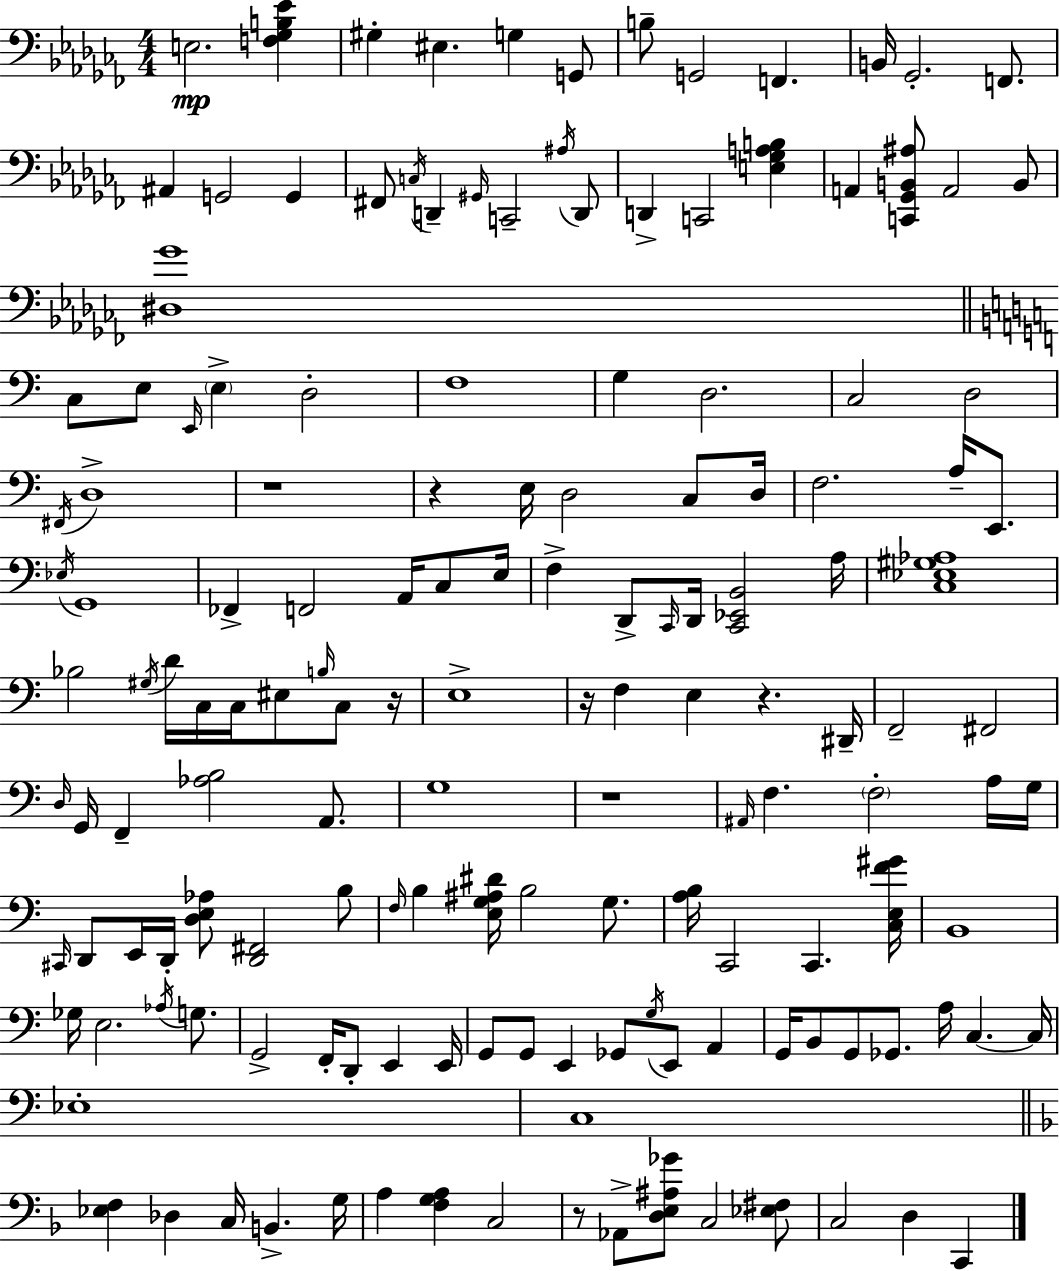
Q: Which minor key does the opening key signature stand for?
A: Ab minor